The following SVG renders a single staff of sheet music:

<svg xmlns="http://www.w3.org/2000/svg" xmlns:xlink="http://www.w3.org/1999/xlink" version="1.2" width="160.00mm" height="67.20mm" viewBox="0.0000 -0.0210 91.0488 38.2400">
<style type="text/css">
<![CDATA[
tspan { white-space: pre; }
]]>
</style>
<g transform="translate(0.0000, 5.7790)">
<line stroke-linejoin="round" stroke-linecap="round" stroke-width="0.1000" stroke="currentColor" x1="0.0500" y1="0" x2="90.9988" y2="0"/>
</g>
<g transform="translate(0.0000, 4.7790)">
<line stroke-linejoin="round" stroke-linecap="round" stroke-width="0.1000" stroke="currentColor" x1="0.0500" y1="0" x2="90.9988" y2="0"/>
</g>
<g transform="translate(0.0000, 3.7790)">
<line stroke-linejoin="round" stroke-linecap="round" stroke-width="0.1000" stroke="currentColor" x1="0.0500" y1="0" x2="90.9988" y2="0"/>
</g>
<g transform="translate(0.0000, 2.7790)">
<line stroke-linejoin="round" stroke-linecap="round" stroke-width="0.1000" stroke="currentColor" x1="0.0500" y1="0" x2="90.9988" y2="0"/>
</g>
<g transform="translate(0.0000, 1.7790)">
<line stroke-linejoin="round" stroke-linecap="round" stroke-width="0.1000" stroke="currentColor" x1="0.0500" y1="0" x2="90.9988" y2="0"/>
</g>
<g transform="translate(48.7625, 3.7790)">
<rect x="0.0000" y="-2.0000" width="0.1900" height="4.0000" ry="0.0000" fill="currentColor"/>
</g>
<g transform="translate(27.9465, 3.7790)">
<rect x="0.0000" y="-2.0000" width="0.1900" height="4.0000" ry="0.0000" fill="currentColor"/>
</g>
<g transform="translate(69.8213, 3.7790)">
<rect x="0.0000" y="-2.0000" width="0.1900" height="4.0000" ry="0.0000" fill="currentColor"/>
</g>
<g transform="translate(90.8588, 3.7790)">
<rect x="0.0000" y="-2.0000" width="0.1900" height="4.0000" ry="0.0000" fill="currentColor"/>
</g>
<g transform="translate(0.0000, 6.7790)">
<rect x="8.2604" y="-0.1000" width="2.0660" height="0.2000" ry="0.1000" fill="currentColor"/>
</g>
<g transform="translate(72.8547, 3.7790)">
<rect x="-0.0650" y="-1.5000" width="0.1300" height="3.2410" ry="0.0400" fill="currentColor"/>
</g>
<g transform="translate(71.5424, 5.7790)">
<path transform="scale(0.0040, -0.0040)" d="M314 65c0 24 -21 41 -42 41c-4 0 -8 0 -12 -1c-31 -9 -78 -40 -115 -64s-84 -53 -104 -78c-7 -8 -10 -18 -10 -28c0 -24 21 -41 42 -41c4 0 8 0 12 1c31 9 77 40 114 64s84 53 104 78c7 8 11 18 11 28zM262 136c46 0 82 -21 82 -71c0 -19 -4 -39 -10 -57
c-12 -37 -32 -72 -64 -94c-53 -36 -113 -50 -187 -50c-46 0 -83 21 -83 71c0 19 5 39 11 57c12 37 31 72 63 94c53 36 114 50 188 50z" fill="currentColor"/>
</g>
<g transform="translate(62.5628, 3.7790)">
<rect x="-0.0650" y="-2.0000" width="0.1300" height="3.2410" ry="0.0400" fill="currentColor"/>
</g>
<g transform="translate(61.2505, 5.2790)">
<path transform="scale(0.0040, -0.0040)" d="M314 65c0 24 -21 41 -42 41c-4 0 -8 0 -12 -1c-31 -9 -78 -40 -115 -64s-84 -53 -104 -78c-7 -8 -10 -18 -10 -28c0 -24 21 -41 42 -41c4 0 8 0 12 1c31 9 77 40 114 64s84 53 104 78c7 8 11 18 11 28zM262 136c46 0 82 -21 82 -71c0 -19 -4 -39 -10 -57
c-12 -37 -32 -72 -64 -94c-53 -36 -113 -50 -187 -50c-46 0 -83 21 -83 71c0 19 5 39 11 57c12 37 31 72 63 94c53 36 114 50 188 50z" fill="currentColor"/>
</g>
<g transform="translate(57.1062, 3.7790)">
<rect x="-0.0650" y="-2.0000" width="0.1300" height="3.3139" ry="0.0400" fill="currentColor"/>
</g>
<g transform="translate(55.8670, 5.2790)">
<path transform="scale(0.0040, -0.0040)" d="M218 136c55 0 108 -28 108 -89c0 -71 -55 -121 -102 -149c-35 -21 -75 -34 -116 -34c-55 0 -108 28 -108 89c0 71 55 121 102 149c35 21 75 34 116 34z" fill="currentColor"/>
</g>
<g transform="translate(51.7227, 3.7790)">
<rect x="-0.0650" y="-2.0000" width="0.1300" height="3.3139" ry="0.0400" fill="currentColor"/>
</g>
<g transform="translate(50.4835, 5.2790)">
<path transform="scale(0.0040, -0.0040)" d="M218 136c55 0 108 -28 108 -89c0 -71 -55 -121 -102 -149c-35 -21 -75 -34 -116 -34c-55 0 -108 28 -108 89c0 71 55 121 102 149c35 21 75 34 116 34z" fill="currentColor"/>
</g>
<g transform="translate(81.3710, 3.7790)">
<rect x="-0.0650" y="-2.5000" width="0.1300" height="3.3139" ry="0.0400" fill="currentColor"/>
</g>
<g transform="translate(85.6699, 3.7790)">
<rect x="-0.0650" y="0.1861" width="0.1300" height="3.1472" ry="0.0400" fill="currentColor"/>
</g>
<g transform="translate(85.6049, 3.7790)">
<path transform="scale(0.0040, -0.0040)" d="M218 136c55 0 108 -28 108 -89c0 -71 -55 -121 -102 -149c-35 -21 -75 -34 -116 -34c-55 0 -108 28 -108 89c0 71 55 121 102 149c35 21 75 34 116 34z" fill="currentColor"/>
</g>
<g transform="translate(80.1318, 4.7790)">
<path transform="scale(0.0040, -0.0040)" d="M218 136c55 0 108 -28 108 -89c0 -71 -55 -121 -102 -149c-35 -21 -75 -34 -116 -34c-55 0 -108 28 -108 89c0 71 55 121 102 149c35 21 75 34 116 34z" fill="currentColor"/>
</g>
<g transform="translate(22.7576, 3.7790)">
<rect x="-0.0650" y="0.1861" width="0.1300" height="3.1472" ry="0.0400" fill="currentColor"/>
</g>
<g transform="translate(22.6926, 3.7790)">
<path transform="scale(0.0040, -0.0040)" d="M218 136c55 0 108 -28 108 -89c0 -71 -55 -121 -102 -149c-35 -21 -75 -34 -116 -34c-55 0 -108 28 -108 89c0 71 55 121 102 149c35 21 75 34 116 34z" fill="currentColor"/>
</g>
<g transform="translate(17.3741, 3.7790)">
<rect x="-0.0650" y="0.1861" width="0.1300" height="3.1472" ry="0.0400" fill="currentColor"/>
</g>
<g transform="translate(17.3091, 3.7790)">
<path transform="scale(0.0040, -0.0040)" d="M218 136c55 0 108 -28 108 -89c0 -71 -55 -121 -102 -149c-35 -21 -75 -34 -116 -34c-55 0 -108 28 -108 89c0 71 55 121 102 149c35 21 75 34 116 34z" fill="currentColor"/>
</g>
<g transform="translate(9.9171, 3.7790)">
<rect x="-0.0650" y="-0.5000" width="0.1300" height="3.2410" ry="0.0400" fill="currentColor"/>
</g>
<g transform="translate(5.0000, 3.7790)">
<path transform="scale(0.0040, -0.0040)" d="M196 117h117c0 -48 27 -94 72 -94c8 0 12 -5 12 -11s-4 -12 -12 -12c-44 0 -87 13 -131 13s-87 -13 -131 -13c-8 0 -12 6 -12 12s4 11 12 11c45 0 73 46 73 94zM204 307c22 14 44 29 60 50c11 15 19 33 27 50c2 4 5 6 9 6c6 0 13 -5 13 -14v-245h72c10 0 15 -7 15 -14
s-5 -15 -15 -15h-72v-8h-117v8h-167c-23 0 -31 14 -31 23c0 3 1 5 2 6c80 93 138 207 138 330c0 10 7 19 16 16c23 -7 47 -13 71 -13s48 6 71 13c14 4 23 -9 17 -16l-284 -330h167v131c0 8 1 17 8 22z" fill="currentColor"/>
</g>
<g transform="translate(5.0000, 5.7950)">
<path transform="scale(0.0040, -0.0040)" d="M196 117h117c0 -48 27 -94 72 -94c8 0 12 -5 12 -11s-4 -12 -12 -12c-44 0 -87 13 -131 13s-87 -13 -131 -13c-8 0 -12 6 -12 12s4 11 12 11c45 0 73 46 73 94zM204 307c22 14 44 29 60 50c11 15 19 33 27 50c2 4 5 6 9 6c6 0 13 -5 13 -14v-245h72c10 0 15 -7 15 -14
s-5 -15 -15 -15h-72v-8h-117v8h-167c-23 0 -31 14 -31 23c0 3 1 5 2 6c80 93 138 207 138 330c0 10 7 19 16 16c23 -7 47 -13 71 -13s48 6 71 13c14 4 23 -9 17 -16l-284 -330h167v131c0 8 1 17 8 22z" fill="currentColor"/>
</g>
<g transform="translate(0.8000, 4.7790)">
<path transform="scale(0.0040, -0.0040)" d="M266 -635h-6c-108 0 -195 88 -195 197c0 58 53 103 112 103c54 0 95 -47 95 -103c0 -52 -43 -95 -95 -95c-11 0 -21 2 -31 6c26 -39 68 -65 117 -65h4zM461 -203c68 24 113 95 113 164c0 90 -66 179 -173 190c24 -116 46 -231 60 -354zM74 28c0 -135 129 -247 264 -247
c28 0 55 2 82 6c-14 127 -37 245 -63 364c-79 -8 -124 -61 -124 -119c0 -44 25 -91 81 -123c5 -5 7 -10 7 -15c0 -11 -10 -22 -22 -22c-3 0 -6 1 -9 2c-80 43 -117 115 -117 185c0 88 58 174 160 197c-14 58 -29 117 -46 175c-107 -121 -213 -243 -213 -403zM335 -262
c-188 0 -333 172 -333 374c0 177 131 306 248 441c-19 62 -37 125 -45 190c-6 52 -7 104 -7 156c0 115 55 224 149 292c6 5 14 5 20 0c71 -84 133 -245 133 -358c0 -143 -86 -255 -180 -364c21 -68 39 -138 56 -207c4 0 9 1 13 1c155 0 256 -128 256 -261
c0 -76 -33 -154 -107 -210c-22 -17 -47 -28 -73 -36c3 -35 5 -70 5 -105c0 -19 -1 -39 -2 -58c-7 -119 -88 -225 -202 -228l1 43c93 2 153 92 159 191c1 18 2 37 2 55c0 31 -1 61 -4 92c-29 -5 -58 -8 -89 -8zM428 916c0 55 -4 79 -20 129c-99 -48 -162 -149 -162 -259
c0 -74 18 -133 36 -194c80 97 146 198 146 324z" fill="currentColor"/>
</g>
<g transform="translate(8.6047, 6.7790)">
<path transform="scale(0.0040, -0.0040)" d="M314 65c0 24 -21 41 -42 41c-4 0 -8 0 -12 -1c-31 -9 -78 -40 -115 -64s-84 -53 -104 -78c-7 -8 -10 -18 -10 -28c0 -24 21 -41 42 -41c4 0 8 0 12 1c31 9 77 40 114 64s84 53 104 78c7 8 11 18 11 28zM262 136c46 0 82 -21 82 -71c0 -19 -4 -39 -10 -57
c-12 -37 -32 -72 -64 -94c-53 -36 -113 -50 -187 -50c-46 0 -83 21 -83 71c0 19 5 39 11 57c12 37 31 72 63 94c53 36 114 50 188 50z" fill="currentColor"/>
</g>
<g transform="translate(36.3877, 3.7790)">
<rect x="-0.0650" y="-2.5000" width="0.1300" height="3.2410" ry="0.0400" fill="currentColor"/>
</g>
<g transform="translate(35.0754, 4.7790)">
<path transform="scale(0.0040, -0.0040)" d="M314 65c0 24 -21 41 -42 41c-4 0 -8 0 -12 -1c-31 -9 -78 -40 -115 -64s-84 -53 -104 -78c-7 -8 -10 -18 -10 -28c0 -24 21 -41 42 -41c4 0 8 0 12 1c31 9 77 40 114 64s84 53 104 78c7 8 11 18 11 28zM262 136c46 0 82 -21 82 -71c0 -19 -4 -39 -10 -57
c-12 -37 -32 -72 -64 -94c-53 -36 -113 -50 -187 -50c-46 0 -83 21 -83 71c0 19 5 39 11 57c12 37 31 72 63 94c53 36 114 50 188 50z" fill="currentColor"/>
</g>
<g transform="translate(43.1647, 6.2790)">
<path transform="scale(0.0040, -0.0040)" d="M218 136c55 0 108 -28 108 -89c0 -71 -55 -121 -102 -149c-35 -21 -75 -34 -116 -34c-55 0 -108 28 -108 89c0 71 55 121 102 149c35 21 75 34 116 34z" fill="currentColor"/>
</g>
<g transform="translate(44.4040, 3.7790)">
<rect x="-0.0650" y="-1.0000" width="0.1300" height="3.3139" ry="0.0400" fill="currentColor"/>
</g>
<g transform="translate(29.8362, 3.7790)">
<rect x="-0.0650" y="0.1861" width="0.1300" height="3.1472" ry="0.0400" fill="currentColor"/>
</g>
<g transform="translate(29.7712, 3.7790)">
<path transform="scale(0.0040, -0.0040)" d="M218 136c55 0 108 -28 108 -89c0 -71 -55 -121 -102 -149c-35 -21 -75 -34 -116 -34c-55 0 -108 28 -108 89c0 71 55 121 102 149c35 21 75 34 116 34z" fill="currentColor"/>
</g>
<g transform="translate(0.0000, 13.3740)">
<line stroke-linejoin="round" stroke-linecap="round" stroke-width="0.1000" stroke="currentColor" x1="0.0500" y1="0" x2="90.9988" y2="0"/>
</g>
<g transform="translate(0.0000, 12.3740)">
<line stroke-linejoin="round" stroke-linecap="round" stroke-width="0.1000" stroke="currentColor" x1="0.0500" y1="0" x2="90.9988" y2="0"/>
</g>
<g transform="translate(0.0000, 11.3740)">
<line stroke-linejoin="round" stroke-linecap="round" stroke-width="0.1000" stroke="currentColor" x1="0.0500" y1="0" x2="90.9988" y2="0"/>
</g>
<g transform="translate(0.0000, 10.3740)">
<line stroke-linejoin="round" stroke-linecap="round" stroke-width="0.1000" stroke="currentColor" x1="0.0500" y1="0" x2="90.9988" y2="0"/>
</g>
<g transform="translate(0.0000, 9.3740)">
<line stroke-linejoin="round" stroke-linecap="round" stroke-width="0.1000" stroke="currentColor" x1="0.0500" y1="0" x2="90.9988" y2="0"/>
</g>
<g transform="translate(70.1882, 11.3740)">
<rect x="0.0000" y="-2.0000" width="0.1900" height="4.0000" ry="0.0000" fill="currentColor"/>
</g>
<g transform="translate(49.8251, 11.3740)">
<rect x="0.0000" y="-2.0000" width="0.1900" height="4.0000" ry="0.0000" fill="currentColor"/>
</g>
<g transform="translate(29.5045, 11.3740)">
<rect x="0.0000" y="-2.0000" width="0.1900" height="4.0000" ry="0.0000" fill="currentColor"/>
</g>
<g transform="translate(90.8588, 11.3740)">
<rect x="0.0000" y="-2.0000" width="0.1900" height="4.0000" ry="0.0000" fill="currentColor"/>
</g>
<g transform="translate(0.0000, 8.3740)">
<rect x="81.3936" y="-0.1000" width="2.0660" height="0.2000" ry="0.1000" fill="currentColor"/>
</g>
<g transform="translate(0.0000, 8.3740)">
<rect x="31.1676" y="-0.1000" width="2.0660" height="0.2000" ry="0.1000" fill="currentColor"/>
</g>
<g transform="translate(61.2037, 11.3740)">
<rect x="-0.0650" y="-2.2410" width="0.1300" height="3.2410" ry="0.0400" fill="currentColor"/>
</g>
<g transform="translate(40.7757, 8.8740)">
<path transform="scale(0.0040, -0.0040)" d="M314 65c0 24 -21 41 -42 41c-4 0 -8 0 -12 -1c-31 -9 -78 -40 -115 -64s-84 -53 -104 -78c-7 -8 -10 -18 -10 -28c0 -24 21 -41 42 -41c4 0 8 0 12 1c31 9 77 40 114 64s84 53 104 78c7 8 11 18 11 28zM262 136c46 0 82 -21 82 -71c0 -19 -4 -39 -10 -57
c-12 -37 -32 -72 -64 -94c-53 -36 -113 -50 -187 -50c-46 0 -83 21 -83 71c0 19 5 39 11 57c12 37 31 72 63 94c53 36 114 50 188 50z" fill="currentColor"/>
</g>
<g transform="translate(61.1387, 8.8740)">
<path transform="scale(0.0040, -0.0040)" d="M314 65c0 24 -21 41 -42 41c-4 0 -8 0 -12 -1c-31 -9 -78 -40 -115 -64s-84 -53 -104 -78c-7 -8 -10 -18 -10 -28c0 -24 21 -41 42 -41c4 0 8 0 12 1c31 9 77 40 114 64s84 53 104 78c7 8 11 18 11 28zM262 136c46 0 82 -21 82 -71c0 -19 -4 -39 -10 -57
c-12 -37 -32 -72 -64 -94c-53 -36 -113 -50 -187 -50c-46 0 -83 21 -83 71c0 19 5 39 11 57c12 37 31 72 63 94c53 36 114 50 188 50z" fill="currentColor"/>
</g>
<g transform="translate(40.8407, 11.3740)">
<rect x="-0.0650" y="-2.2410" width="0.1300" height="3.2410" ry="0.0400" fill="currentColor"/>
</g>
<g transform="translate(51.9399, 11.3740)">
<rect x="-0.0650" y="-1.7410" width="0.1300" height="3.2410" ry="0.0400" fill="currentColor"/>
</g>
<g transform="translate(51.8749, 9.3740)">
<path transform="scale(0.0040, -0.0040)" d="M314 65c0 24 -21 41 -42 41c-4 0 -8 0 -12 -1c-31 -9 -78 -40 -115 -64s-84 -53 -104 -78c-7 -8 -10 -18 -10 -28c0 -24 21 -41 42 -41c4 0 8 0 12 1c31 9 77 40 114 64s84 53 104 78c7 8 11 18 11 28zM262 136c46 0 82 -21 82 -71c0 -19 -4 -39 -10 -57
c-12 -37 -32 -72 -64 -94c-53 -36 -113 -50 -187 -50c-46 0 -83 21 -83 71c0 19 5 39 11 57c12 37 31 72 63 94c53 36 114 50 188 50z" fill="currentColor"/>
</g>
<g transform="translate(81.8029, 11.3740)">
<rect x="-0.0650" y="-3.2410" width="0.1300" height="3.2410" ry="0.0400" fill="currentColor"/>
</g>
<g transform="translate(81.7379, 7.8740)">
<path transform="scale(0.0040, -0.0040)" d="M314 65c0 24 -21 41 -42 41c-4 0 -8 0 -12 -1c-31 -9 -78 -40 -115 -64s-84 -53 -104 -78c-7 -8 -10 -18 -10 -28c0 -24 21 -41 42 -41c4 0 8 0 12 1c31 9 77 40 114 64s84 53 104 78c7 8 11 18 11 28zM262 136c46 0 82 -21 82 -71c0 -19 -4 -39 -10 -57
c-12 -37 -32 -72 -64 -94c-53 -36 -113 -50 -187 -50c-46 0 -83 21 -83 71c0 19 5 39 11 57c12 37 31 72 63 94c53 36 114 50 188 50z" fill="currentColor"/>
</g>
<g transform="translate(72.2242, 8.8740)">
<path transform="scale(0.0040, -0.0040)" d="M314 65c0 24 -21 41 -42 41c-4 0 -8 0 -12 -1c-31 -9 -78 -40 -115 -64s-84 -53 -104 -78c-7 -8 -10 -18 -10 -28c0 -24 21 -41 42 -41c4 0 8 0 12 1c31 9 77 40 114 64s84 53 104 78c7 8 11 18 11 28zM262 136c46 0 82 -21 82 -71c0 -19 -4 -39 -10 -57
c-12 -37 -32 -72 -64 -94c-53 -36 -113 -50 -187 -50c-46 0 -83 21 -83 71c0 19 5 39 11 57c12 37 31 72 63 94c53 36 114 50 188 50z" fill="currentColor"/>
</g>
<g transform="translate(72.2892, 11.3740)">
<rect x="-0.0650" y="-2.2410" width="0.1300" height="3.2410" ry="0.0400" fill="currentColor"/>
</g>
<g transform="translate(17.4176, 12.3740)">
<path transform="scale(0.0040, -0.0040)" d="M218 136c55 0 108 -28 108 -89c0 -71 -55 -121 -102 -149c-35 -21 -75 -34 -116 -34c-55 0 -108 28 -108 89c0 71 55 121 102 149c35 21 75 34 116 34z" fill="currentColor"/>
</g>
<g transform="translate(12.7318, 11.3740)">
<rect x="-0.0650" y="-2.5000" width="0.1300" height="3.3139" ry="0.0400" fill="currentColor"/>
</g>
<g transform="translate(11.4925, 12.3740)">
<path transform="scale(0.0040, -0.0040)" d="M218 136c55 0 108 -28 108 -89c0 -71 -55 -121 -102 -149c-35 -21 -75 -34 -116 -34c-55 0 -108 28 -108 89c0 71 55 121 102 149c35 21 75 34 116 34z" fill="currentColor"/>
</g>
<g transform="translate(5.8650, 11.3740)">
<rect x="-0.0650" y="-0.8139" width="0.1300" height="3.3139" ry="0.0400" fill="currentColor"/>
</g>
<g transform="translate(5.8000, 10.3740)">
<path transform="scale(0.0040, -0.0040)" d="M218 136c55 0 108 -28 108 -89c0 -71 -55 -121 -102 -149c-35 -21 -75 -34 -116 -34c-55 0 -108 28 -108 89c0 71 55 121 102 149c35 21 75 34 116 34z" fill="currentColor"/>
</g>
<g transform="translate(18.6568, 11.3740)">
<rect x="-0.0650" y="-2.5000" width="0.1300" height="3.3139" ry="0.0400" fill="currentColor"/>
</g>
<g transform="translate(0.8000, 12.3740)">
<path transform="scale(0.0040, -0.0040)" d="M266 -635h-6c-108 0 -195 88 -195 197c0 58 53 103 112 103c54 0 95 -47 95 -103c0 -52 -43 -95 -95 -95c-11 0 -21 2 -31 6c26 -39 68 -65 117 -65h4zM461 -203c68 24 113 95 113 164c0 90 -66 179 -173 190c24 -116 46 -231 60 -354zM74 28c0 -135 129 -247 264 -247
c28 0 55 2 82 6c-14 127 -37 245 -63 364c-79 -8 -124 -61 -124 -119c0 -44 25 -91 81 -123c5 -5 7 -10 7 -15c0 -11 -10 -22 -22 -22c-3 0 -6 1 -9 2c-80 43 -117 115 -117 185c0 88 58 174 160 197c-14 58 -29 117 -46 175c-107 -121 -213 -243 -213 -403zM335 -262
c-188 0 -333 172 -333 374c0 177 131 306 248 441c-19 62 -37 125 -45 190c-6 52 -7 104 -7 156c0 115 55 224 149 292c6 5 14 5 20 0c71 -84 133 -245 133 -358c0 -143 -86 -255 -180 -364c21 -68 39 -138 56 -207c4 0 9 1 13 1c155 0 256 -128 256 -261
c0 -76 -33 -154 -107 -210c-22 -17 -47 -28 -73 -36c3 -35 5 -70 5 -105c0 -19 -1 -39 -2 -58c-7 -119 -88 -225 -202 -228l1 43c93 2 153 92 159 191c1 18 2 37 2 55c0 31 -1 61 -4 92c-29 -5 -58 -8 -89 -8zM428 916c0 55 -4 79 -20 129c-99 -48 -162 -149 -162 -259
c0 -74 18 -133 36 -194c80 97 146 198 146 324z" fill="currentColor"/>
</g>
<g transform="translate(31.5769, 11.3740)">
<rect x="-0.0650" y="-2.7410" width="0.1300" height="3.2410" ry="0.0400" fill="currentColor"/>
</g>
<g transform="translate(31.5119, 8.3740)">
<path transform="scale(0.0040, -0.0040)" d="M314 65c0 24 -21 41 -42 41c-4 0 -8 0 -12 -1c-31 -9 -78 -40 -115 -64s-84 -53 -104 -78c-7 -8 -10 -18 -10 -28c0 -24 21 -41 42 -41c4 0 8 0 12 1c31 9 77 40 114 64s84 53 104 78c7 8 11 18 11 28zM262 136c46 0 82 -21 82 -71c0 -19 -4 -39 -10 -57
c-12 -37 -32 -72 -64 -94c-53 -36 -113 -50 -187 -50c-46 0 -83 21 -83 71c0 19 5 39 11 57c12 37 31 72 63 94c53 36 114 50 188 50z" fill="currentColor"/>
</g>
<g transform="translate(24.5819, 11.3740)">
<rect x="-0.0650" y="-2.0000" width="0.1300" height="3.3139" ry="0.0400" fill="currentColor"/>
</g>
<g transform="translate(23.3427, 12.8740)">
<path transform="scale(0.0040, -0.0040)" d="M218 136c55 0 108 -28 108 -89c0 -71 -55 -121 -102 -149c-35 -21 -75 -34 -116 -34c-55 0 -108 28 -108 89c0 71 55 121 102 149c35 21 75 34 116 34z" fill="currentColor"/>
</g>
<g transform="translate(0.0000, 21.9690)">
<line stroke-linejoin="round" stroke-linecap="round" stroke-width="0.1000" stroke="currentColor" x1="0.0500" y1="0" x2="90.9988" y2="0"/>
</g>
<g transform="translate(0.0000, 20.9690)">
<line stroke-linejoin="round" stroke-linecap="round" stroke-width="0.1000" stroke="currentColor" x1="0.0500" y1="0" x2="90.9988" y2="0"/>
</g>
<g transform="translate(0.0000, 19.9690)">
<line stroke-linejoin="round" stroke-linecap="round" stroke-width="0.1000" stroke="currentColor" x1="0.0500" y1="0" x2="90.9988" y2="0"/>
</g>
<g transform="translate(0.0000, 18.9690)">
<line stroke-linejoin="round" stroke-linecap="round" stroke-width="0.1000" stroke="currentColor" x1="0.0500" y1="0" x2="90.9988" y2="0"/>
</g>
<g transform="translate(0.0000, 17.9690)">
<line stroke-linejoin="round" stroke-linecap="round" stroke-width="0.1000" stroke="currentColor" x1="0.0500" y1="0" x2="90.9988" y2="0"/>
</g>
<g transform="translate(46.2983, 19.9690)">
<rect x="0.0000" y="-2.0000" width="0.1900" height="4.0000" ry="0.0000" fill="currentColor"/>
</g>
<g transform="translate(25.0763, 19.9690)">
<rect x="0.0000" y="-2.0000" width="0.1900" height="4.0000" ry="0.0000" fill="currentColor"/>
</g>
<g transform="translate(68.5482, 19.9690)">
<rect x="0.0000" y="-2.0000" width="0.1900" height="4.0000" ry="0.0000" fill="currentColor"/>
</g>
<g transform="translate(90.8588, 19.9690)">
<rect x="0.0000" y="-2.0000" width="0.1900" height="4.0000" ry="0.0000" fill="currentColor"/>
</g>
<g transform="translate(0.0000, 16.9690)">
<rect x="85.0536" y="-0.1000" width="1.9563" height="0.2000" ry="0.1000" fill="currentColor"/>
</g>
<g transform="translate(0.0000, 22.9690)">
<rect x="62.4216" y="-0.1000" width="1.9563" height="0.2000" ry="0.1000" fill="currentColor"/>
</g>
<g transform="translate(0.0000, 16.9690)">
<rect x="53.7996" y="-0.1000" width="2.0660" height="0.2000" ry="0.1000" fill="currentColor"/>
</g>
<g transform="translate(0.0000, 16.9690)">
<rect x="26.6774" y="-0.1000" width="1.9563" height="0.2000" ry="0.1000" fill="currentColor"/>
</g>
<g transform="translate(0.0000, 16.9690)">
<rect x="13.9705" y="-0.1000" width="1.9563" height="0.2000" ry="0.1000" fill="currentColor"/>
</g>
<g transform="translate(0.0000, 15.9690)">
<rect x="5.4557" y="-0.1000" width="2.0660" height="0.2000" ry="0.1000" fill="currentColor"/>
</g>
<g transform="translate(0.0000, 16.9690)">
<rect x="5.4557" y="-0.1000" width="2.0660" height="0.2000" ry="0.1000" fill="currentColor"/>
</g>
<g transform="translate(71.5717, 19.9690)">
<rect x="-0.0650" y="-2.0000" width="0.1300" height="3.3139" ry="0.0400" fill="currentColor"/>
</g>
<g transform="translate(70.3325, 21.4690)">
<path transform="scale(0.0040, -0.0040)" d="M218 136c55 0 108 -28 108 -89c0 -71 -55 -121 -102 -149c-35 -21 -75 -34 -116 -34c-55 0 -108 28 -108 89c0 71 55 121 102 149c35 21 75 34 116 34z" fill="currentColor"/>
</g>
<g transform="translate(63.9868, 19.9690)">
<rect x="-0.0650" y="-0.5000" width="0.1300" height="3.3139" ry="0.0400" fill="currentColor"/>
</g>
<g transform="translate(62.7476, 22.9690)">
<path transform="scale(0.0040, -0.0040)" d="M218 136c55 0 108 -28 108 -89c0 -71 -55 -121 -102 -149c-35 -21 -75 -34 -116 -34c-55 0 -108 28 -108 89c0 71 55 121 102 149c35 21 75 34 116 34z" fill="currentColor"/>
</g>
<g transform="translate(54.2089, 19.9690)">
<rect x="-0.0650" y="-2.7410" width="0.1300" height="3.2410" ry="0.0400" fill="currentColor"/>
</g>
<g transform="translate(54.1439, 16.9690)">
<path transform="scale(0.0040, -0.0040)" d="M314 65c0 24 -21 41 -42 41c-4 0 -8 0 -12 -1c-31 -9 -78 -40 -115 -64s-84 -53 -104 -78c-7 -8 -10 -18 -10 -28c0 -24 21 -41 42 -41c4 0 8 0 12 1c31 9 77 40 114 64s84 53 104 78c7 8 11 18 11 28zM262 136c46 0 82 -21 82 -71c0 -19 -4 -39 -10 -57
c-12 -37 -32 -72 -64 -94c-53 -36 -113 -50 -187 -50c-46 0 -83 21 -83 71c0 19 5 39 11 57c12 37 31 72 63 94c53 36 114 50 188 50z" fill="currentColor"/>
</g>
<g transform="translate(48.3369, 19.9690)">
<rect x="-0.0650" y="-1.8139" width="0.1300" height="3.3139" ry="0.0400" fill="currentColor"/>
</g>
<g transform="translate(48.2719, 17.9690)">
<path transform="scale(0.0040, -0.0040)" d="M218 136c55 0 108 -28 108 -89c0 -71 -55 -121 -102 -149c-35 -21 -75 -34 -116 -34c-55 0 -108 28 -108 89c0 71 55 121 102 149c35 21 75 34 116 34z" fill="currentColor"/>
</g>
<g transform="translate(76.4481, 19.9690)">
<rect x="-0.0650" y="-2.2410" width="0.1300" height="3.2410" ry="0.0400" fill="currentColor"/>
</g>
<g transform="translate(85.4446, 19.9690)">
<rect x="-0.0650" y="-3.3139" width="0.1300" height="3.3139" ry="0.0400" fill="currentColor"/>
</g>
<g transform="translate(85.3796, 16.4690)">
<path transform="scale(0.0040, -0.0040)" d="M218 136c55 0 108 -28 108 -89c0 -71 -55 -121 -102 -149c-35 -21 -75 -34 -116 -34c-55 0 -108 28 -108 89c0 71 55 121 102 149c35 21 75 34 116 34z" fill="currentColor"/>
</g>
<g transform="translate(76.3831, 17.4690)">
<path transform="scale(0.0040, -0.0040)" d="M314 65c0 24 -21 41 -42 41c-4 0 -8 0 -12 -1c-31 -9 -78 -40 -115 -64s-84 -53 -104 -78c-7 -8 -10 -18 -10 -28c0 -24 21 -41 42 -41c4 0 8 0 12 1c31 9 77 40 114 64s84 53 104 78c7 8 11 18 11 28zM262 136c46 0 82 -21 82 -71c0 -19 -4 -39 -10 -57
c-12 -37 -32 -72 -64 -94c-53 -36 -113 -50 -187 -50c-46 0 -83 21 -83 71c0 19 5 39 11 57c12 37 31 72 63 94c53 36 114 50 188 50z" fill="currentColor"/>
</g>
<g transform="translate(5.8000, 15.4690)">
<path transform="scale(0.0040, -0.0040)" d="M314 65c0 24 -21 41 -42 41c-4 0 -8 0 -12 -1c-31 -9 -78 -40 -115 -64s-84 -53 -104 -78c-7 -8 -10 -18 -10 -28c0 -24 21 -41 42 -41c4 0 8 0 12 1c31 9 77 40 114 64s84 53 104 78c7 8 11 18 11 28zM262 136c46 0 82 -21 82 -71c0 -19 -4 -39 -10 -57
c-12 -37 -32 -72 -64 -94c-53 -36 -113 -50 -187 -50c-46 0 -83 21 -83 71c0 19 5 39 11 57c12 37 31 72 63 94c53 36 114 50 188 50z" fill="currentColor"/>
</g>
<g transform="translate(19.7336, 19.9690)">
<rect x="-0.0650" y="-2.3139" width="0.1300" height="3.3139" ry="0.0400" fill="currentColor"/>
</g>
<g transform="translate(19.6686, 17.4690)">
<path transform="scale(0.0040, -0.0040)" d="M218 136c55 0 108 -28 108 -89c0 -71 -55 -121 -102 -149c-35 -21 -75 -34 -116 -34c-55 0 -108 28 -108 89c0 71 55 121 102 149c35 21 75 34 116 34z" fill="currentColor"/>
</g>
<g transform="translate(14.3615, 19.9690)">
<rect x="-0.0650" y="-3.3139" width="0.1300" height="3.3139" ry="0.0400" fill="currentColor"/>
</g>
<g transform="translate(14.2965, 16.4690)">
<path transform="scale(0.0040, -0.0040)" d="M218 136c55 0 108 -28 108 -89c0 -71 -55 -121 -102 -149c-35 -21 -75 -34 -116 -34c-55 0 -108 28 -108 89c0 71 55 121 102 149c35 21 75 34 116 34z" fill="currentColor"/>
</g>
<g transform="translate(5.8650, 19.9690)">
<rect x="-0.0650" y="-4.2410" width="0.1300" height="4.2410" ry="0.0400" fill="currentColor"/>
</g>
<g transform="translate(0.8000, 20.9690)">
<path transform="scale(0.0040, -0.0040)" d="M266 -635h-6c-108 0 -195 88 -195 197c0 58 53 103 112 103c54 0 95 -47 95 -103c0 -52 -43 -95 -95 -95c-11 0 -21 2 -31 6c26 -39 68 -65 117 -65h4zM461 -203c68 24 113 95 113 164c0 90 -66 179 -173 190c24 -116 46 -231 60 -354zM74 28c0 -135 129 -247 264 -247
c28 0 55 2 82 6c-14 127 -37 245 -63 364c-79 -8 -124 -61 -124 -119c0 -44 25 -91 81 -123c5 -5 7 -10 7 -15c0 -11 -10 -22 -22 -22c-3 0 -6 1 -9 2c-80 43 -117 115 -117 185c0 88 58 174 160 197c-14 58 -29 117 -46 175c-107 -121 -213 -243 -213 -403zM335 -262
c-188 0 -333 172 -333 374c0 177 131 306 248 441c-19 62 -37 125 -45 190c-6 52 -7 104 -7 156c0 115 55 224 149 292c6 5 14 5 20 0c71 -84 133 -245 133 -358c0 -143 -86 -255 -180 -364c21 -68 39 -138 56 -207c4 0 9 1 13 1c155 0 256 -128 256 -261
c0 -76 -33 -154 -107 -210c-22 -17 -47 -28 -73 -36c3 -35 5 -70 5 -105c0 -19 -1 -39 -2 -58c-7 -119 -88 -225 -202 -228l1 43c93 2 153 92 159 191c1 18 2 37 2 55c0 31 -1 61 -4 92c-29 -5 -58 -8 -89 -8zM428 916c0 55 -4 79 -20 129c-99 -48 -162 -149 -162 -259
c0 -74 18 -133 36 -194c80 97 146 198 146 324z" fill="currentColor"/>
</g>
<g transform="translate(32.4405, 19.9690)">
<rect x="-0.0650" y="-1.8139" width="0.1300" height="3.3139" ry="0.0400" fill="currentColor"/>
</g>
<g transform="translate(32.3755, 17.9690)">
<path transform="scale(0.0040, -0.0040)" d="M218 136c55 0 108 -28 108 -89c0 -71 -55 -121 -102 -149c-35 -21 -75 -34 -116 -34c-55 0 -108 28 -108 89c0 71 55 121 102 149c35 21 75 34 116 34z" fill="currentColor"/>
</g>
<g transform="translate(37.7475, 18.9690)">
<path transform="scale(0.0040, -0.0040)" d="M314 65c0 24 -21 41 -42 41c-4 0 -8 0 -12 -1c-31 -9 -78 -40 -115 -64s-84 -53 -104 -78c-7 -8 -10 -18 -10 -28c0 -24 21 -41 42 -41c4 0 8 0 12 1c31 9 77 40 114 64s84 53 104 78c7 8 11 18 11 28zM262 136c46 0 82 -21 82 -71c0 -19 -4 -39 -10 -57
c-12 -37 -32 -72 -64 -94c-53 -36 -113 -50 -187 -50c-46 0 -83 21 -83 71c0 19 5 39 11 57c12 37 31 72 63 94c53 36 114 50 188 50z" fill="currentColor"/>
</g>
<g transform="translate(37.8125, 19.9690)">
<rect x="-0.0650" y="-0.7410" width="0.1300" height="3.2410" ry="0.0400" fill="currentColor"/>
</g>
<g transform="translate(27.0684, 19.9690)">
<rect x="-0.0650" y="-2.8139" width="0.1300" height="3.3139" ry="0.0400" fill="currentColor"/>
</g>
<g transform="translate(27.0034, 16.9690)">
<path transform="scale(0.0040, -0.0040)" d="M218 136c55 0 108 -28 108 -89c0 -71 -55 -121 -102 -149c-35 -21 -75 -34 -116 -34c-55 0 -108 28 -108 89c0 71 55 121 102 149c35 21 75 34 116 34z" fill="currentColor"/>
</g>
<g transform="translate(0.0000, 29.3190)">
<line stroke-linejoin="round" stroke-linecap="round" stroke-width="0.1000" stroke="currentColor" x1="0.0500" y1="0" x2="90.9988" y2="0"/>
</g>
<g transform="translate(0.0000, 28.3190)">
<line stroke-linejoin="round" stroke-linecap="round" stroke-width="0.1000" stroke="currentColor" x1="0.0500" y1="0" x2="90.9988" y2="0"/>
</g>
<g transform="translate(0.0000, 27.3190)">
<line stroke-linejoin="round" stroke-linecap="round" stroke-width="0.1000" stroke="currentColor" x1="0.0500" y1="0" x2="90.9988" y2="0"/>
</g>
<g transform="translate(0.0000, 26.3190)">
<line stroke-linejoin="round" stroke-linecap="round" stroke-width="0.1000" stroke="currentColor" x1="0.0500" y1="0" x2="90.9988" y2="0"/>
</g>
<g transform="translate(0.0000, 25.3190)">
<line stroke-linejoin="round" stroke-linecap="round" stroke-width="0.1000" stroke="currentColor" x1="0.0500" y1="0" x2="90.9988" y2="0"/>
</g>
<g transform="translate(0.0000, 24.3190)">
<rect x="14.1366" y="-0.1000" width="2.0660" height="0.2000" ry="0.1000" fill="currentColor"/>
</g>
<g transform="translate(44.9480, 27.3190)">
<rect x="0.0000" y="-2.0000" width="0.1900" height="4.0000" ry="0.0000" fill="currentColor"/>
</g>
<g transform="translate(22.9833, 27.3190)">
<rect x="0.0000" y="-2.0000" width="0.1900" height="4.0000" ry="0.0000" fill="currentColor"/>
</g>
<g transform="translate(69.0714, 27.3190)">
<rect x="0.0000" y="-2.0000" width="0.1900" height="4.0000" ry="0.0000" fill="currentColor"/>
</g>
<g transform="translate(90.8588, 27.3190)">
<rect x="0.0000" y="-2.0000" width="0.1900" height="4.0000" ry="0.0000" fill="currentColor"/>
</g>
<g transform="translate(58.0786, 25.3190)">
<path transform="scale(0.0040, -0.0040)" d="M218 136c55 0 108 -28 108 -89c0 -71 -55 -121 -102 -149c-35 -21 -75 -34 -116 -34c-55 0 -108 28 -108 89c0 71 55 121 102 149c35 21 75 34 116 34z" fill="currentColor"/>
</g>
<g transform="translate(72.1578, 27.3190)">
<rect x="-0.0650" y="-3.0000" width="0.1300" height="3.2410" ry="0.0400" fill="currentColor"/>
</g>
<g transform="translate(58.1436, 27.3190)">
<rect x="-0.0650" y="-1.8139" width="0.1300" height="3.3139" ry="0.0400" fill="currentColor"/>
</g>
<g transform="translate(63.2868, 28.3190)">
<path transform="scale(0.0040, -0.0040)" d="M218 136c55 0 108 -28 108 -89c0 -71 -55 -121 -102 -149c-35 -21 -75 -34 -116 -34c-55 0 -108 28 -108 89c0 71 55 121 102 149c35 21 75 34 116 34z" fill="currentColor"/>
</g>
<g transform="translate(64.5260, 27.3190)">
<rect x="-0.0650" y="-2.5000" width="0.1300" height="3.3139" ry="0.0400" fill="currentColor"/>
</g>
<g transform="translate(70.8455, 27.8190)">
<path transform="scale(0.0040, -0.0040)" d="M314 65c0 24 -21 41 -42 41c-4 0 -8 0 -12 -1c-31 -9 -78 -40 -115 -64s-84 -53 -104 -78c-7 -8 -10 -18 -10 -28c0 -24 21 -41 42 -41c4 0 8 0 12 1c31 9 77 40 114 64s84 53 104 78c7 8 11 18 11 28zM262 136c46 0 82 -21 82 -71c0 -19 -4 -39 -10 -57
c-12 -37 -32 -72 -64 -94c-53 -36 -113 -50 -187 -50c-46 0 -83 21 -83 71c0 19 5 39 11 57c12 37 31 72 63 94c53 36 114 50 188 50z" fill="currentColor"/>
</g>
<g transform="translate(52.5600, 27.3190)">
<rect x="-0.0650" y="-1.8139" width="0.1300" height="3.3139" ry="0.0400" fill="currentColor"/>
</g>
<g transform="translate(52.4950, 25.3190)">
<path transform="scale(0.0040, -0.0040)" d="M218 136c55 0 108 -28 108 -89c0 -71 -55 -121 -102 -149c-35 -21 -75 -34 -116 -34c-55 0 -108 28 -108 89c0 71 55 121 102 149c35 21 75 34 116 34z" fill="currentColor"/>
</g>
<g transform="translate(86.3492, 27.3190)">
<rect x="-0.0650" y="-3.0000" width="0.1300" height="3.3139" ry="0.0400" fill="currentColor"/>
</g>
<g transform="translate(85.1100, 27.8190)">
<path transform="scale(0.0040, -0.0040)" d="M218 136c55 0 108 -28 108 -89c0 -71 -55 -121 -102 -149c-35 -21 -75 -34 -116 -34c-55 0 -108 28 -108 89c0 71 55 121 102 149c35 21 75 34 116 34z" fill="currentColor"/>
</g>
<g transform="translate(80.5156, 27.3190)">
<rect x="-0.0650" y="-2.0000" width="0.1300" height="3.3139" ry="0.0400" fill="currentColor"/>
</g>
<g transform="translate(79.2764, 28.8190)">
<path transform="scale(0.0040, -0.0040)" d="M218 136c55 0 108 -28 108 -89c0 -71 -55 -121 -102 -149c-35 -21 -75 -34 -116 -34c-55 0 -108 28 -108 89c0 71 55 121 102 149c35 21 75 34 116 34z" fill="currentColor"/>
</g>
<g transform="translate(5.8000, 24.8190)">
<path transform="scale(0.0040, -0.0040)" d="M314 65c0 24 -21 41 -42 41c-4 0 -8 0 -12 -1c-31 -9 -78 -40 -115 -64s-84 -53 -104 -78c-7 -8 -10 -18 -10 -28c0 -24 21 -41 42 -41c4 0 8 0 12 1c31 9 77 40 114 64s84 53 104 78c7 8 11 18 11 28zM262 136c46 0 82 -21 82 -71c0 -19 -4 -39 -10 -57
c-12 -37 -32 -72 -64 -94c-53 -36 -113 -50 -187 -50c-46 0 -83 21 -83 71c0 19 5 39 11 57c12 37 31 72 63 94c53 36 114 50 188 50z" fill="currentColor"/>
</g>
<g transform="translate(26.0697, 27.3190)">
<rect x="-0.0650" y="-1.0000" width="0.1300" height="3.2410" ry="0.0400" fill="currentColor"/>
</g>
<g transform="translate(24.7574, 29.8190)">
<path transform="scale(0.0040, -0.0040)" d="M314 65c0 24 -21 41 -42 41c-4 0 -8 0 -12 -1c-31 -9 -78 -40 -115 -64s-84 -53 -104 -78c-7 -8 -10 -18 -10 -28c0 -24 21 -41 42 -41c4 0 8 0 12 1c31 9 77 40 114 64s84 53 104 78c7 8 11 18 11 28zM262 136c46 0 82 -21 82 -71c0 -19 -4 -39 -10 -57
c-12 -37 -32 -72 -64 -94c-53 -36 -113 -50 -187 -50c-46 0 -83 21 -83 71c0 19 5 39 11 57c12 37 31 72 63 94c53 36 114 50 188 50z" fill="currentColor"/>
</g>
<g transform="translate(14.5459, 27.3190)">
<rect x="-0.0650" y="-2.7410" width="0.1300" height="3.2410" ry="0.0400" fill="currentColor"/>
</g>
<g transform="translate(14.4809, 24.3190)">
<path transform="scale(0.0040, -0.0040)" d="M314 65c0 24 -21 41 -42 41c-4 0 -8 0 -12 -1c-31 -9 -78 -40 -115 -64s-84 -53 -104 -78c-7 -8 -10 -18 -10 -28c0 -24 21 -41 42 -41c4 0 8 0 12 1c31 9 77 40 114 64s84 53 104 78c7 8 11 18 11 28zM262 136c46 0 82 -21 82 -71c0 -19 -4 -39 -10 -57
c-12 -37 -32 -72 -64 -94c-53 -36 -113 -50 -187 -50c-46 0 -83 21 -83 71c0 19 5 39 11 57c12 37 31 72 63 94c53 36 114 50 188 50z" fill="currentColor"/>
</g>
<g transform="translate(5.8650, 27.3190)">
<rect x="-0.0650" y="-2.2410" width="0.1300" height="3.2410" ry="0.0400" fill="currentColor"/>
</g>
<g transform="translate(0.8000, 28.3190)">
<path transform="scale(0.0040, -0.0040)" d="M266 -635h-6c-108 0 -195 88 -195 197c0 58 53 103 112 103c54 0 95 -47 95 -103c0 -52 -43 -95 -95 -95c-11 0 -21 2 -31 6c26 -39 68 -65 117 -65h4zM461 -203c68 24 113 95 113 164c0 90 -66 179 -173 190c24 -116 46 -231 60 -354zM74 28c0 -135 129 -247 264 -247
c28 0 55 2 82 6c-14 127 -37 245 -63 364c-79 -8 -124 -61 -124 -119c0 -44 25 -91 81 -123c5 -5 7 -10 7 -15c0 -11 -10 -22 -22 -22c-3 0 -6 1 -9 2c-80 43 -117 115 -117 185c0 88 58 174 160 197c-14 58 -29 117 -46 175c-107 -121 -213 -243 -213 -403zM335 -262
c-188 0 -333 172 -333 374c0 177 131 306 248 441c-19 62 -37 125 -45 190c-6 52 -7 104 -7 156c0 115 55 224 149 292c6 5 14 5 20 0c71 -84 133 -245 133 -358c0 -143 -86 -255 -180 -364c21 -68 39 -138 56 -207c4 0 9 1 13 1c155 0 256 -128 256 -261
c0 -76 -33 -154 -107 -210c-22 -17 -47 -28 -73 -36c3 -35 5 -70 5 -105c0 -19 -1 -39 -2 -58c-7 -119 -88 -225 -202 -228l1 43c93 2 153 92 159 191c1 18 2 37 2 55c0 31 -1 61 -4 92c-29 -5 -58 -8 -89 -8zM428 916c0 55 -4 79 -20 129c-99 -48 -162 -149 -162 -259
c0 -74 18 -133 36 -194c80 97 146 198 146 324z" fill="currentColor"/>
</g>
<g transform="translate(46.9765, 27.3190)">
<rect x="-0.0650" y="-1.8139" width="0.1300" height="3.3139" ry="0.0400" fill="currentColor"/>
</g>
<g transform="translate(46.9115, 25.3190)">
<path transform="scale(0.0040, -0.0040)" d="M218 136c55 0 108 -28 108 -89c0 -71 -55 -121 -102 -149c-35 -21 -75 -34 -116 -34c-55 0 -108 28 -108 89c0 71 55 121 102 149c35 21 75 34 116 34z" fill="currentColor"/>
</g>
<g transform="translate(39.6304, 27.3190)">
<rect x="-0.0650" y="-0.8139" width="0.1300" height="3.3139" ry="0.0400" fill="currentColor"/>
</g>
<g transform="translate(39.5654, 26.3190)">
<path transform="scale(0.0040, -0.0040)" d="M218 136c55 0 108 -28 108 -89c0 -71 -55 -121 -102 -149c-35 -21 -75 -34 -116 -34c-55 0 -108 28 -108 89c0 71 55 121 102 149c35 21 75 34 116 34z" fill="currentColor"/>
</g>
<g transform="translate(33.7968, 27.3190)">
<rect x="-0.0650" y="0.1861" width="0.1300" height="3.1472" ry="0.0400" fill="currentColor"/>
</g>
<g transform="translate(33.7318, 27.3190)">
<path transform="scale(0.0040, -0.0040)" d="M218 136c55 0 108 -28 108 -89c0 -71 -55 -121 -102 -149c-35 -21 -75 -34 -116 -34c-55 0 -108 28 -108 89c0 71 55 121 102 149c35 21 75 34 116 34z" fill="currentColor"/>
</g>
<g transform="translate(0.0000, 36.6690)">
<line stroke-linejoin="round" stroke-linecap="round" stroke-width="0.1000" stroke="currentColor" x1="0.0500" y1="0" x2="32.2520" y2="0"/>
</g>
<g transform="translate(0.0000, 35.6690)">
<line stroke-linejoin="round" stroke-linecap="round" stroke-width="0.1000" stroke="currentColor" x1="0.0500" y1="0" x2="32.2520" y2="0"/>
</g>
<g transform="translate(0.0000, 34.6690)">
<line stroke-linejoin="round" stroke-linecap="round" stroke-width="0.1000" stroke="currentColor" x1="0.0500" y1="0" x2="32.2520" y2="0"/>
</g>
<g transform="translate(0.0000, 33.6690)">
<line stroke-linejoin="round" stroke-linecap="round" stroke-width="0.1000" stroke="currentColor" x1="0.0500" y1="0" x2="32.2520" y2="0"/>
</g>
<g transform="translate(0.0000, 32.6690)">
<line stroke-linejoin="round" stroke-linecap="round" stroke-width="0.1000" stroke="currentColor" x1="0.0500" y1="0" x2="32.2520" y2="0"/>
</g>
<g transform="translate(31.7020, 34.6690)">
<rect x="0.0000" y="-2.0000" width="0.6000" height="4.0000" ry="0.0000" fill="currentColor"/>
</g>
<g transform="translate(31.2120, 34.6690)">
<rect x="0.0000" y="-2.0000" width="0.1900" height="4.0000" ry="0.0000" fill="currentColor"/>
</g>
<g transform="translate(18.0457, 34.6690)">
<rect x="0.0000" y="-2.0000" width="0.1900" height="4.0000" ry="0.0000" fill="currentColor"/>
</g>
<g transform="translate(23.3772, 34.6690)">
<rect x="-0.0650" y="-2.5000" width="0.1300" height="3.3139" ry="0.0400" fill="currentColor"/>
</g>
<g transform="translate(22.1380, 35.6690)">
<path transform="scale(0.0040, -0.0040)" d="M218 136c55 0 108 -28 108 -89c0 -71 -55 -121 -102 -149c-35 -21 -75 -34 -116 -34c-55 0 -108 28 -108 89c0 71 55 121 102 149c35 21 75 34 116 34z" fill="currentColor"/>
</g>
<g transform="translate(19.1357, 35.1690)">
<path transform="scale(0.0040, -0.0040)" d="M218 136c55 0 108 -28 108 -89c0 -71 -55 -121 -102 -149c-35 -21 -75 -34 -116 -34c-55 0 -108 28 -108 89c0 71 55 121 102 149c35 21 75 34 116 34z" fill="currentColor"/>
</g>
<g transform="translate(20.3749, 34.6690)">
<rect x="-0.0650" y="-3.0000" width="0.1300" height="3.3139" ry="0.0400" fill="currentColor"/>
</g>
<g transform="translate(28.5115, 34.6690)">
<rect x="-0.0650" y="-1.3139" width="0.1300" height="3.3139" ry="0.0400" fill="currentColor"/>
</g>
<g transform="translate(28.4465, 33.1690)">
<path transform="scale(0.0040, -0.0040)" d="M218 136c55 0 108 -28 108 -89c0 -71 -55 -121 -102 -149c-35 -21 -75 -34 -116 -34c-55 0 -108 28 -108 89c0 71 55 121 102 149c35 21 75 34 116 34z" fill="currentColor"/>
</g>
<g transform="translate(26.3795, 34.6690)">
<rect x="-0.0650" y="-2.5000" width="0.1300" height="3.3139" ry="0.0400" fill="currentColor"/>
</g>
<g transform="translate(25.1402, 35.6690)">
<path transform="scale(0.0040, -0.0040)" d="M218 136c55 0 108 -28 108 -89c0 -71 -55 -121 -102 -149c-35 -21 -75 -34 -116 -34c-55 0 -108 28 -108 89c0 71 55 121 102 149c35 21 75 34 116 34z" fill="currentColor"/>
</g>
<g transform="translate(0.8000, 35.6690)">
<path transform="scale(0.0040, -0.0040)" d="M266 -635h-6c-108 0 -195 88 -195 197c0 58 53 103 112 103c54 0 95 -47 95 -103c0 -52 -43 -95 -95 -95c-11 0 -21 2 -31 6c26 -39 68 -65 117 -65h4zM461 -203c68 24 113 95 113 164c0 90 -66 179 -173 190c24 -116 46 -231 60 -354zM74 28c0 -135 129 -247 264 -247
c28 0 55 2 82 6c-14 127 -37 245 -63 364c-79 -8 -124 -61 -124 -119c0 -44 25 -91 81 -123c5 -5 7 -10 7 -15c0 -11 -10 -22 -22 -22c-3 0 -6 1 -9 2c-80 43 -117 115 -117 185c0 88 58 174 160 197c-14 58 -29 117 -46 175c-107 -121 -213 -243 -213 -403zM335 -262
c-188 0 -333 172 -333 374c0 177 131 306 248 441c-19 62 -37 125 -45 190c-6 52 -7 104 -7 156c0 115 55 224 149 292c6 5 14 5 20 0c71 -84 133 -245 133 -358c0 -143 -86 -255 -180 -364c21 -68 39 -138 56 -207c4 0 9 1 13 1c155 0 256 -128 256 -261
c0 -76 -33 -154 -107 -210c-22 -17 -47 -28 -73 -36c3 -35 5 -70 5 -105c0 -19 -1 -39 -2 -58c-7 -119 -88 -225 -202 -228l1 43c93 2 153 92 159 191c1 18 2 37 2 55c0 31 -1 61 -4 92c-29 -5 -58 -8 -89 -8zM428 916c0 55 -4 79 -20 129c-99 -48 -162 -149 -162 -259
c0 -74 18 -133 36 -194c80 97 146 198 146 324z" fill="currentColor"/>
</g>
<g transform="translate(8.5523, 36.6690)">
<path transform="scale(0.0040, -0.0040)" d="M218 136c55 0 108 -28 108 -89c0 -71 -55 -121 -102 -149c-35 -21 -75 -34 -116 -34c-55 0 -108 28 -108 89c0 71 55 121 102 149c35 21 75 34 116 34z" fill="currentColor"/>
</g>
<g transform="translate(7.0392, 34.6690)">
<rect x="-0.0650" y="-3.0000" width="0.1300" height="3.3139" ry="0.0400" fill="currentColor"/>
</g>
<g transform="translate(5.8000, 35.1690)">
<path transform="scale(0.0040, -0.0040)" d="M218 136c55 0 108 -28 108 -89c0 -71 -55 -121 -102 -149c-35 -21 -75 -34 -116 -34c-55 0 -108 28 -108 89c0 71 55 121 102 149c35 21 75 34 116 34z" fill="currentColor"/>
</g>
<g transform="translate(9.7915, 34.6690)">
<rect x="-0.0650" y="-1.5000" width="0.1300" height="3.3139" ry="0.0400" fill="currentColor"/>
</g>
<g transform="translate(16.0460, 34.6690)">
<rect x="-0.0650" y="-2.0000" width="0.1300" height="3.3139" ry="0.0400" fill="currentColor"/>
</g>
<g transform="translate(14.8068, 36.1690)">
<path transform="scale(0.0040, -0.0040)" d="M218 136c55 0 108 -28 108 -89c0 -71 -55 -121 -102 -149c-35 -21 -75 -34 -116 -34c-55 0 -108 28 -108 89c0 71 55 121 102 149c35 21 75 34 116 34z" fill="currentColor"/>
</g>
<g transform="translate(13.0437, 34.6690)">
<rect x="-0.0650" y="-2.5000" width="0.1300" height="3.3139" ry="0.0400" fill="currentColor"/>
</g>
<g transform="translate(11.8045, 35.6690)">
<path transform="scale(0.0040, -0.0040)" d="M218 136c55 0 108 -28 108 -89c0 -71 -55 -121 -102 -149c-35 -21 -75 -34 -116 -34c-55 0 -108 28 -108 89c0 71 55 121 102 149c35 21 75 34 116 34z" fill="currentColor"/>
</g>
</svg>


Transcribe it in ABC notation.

X:1
T:
M:4/4
L:1/8
K:C
C4 B2 B2 | B2 G4 D2 | F2 F2 F4 | E4 G2 B2 |
d2 G2 G2 F2 | a4 g4 | f4 g4 | g4 b4 |
d'4 b2 g2 | a2 f2 d4 | f2 a4 C2 | F2 g4 b2 |
g4 a4 | D4 B2 d2 | f2 f2 f2 G2 | A4 F2 A2 |
A2 E2 G2 F2 | A2 G2 G2 e2 |]